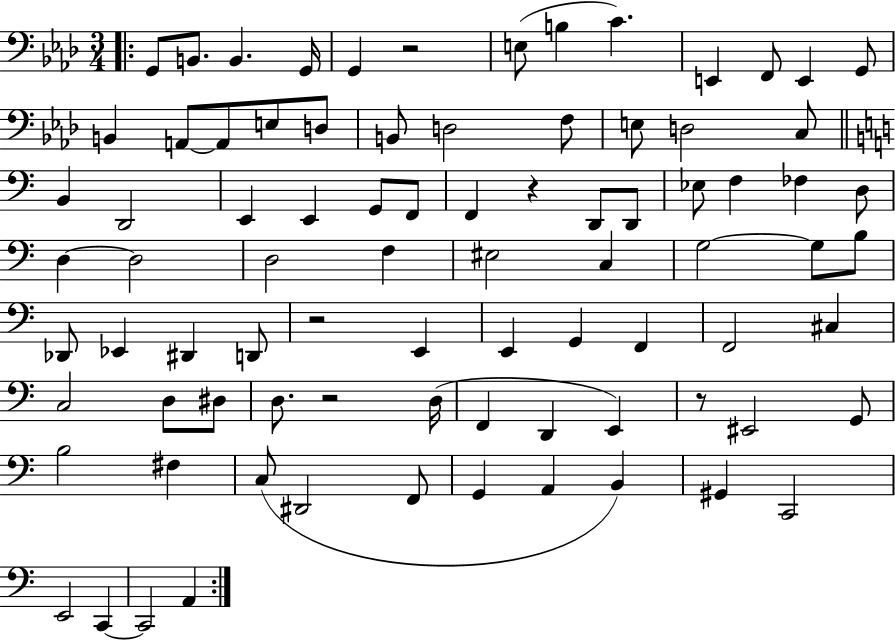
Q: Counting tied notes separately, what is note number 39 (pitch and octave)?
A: D3